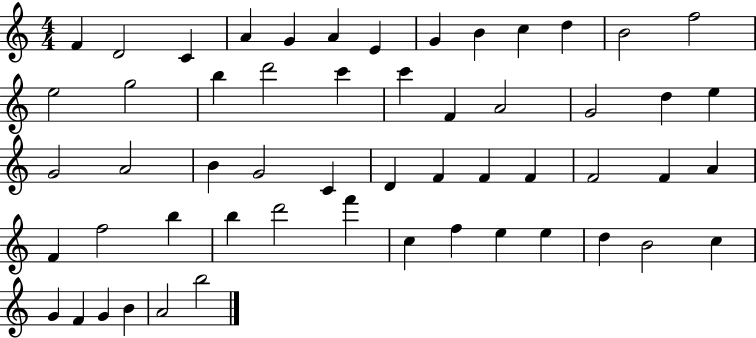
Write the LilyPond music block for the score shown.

{
  \clef treble
  \numericTimeSignature
  \time 4/4
  \key c \major
  f'4 d'2 c'4 | a'4 g'4 a'4 e'4 | g'4 b'4 c''4 d''4 | b'2 f''2 | \break e''2 g''2 | b''4 d'''2 c'''4 | c'''4 f'4 a'2 | g'2 d''4 e''4 | \break g'2 a'2 | b'4 g'2 c'4 | d'4 f'4 f'4 f'4 | f'2 f'4 a'4 | \break f'4 f''2 b''4 | b''4 d'''2 f'''4 | c''4 f''4 e''4 e''4 | d''4 b'2 c''4 | \break g'4 f'4 g'4 b'4 | a'2 b''2 | \bar "|."
}